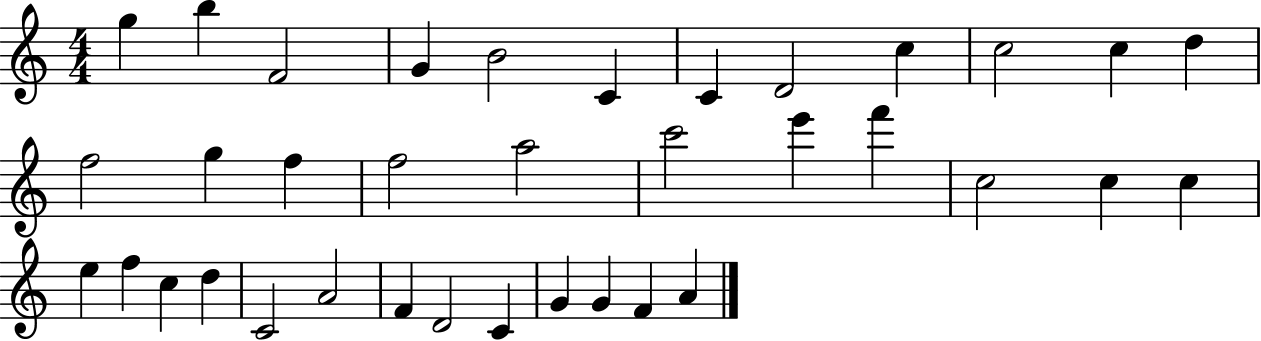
X:1
T:
M:4/4
L:1/8
K:C
g2 b2 F4 | G2 B4 C2 | C2 D4 c2 | c4 c2 d2 |
f4 g2 f2 | f4 a4 | c'4 e'2 f'2 | c4 c2 c2 |
e2 f2 c2 d2 | C4 A4 | F2 D4 C2 | G2 G2 F2 A2 |]